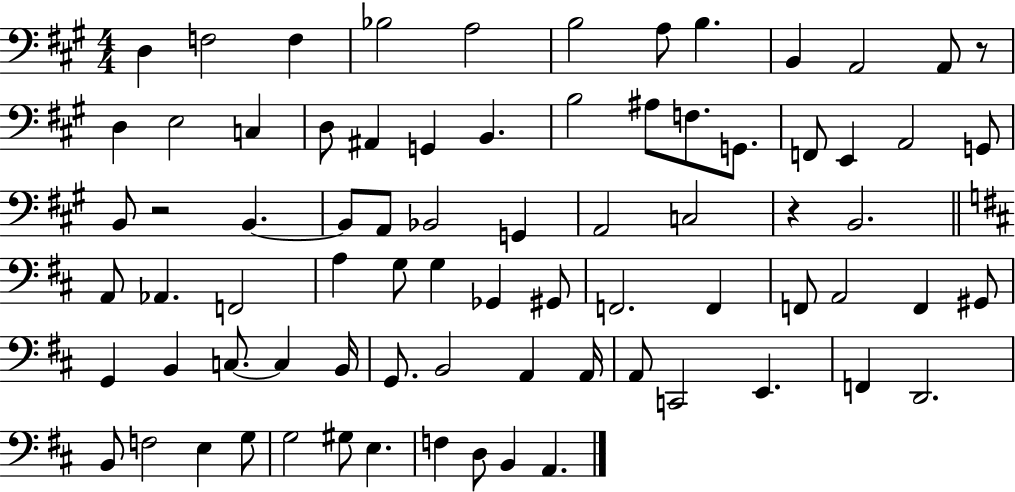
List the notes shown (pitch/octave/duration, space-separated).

D3/q F3/h F3/q Bb3/h A3/h B3/h A3/e B3/q. B2/q A2/h A2/e R/e D3/q E3/h C3/q D3/e A#2/q G2/q B2/q. B3/h A#3/e F3/e. G2/e. F2/e E2/q A2/h G2/e B2/e R/h B2/q. B2/e A2/e Bb2/h G2/q A2/h C3/h R/q B2/h. A2/e Ab2/q. F2/h A3/q G3/e G3/q Gb2/q G#2/e F2/h. F2/q F2/e A2/h F2/q G#2/e G2/q B2/q C3/e. C3/q B2/s G2/e. B2/h A2/q A2/s A2/e C2/h E2/q. F2/q D2/h. B2/e F3/h E3/q G3/e G3/h G#3/e E3/q. F3/q D3/e B2/q A2/q.